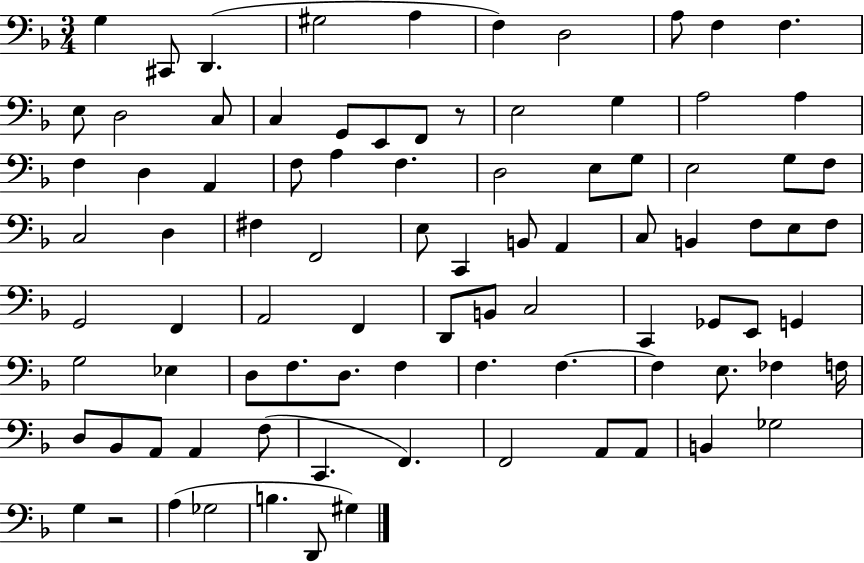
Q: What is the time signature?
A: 3/4